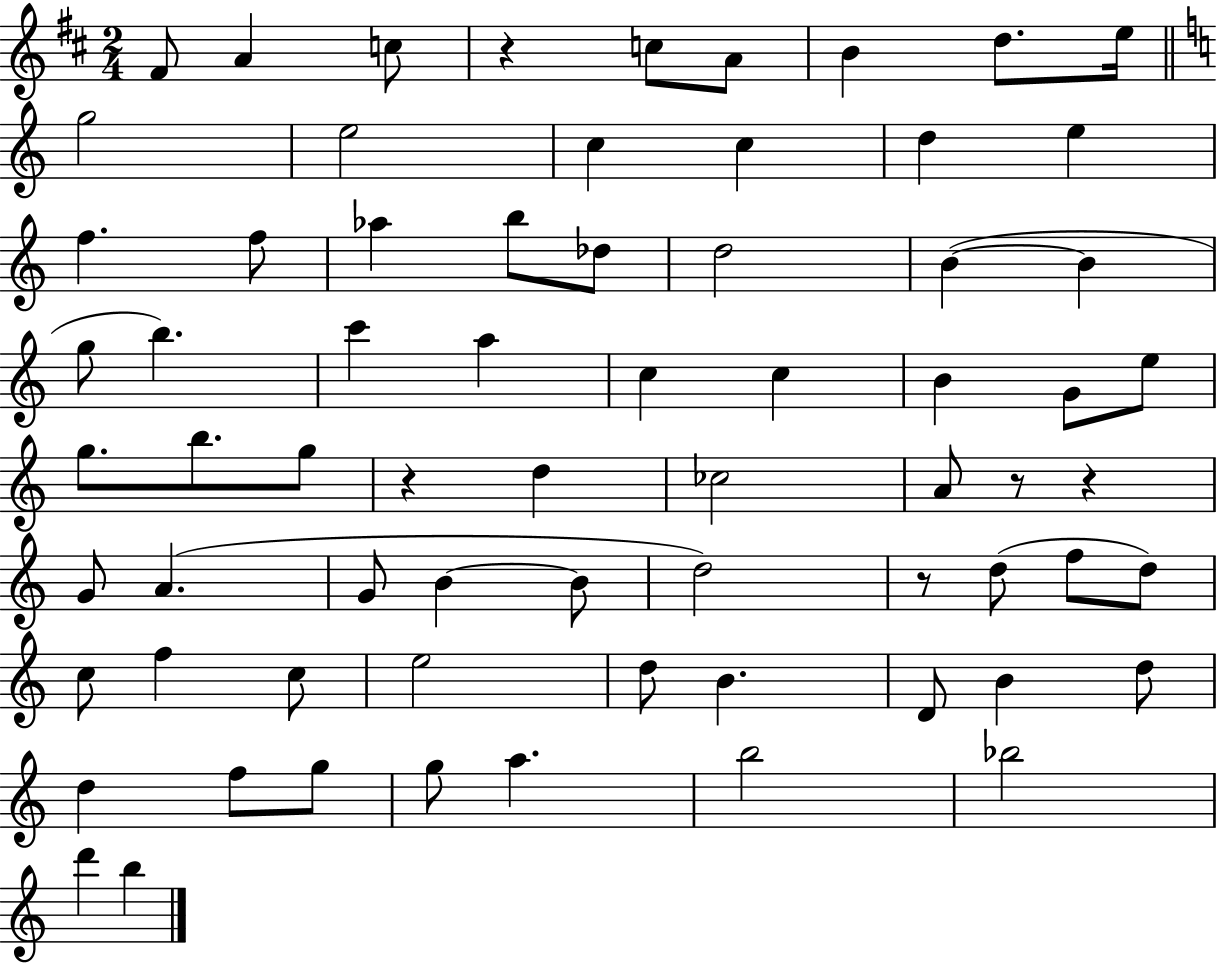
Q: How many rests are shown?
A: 5